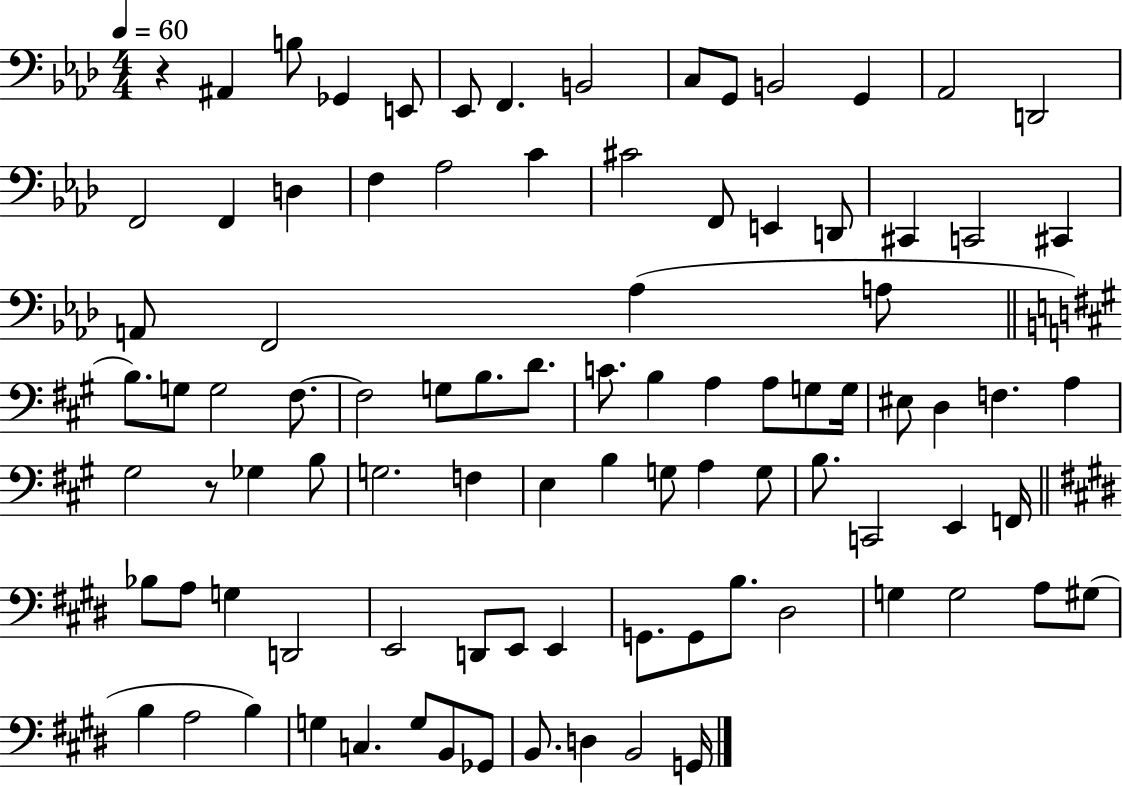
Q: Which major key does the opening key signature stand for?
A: Ab major